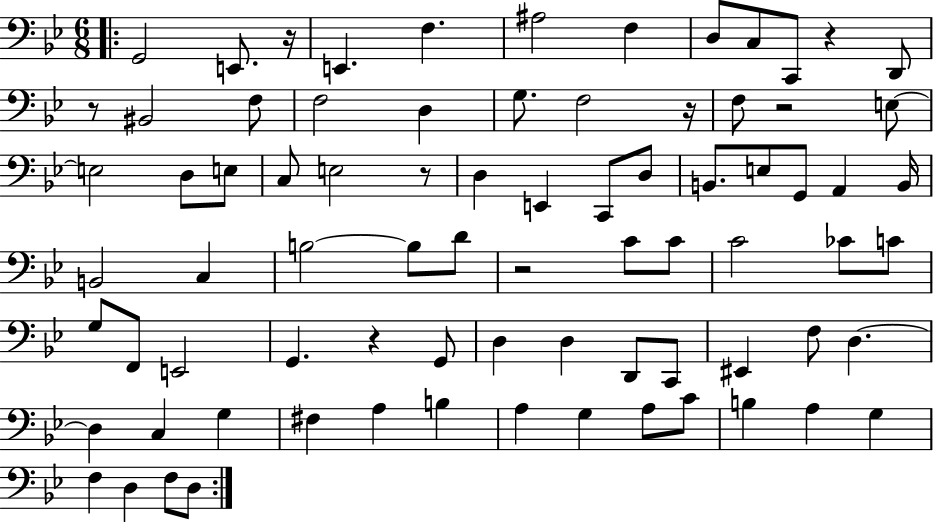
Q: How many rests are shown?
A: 8